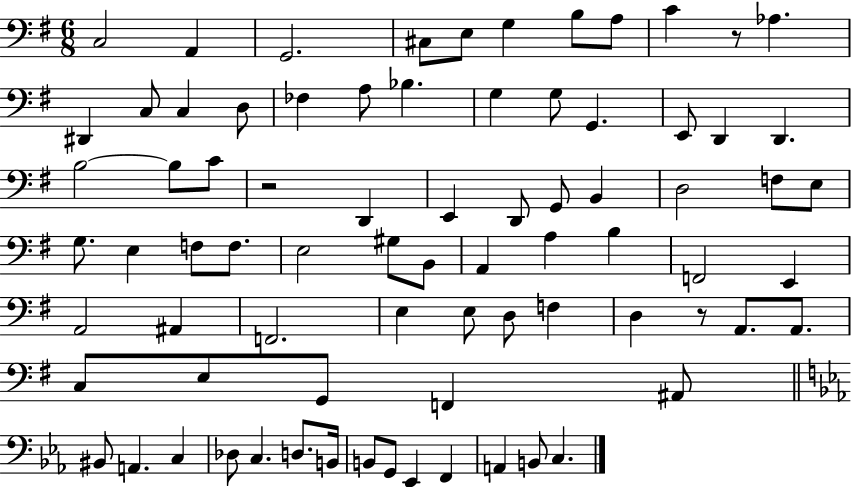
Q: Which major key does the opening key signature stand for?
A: G major